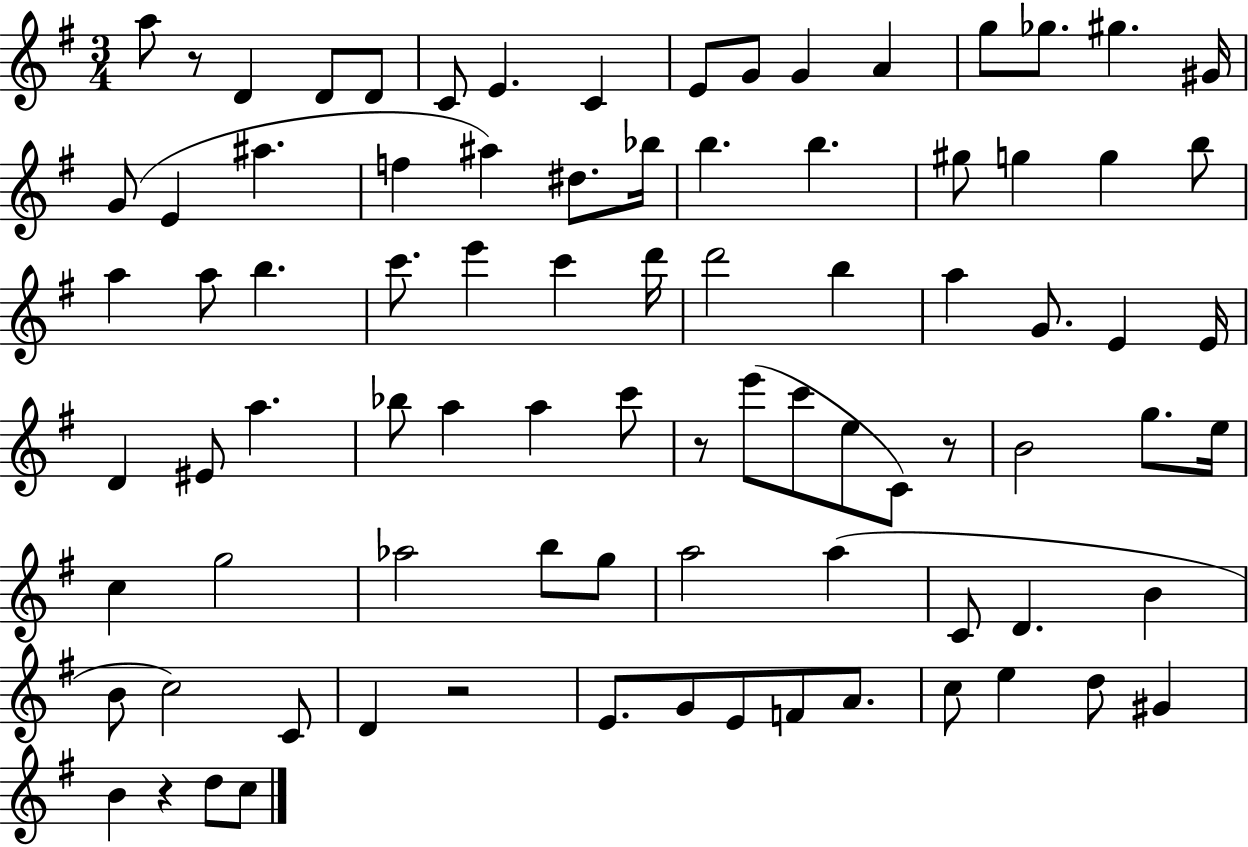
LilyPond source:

{
  \clef treble
  \numericTimeSignature
  \time 3/4
  \key g \major
  a''8 r8 d'4 d'8 d'8 | c'8 e'4. c'4 | e'8 g'8 g'4 a'4 | g''8 ges''8. gis''4. gis'16 | \break g'8( e'4 ais''4. | f''4 ais''4) dis''8. bes''16 | b''4. b''4. | gis''8 g''4 g''4 b''8 | \break a''4 a''8 b''4. | c'''8. e'''4 c'''4 d'''16 | d'''2 b''4 | a''4 g'8. e'4 e'16 | \break d'4 eis'8 a''4. | bes''8 a''4 a''4 c'''8 | r8 e'''8( c'''8 e''8 c'8) r8 | b'2 g''8. e''16 | \break c''4 g''2 | aes''2 b''8 g''8 | a''2 a''4( | c'8 d'4. b'4 | \break b'8 c''2) c'8 | d'4 r2 | e'8. g'8 e'8 f'8 a'8. | c''8 e''4 d''8 gis'4 | \break b'4 r4 d''8 c''8 | \bar "|."
}